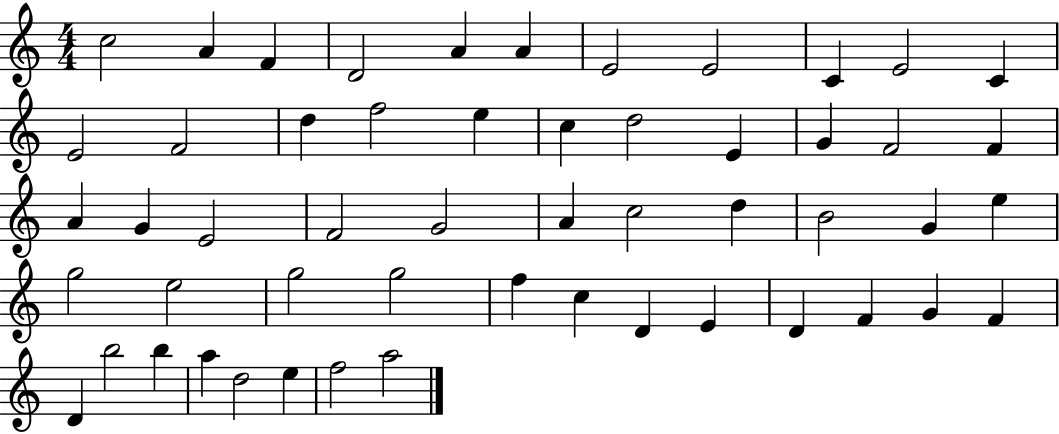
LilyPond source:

{
  \clef treble
  \numericTimeSignature
  \time 4/4
  \key c \major
  c''2 a'4 f'4 | d'2 a'4 a'4 | e'2 e'2 | c'4 e'2 c'4 | \break e'2 f'2 | d''4 f''2 e''4 | c''4 d''2 e'4 | g'4 f'2 f'4 | \break a'4 g'4 e'2 | f'2 g'2 | a'4 c''2 d''4 | b'2 g'4 e''4 | \break g''2 e''2 | g''2 g''2 | f''4 c''4 d'4 e'4 | d'4 f'4 g'4 f'4 | \break d'4 b''2 b''4 | a''4 d''2 e''4 | f''2 a''2 | \bar "|."
}